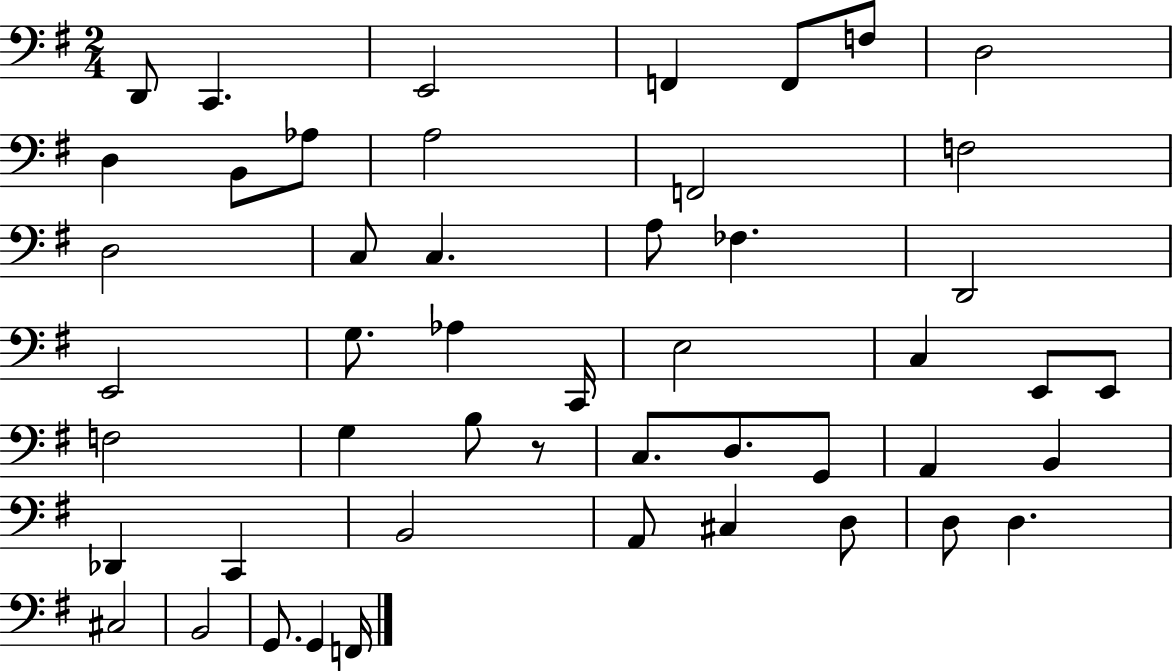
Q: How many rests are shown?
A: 1